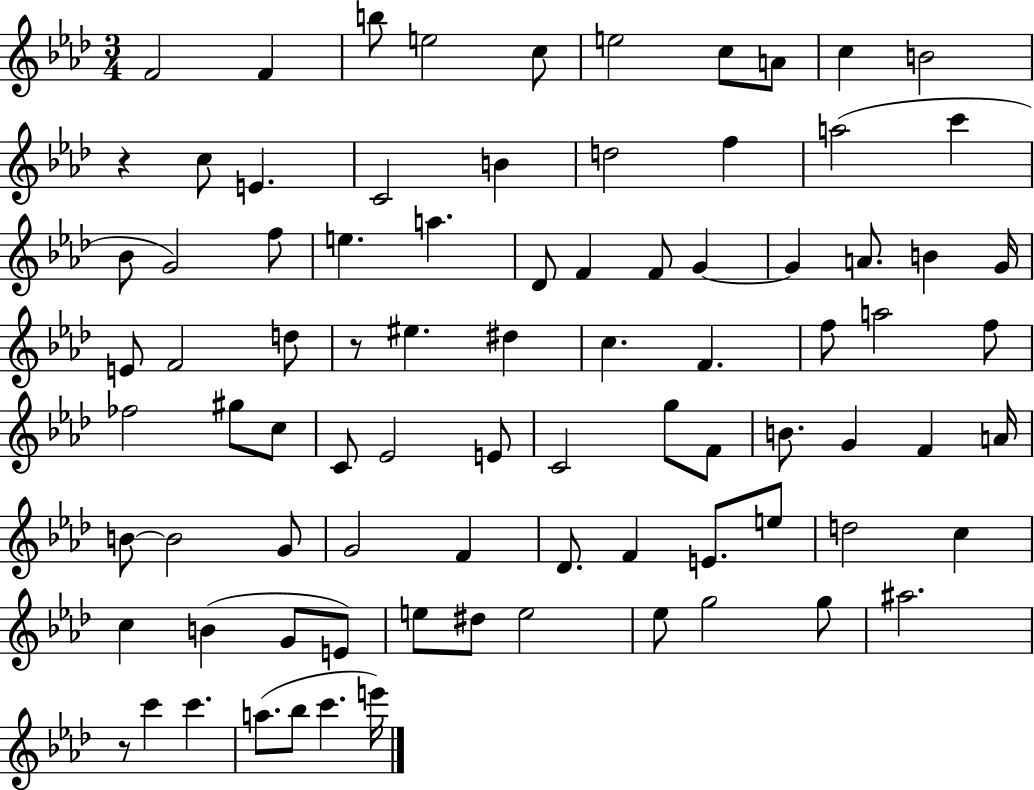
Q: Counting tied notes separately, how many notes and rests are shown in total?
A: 85